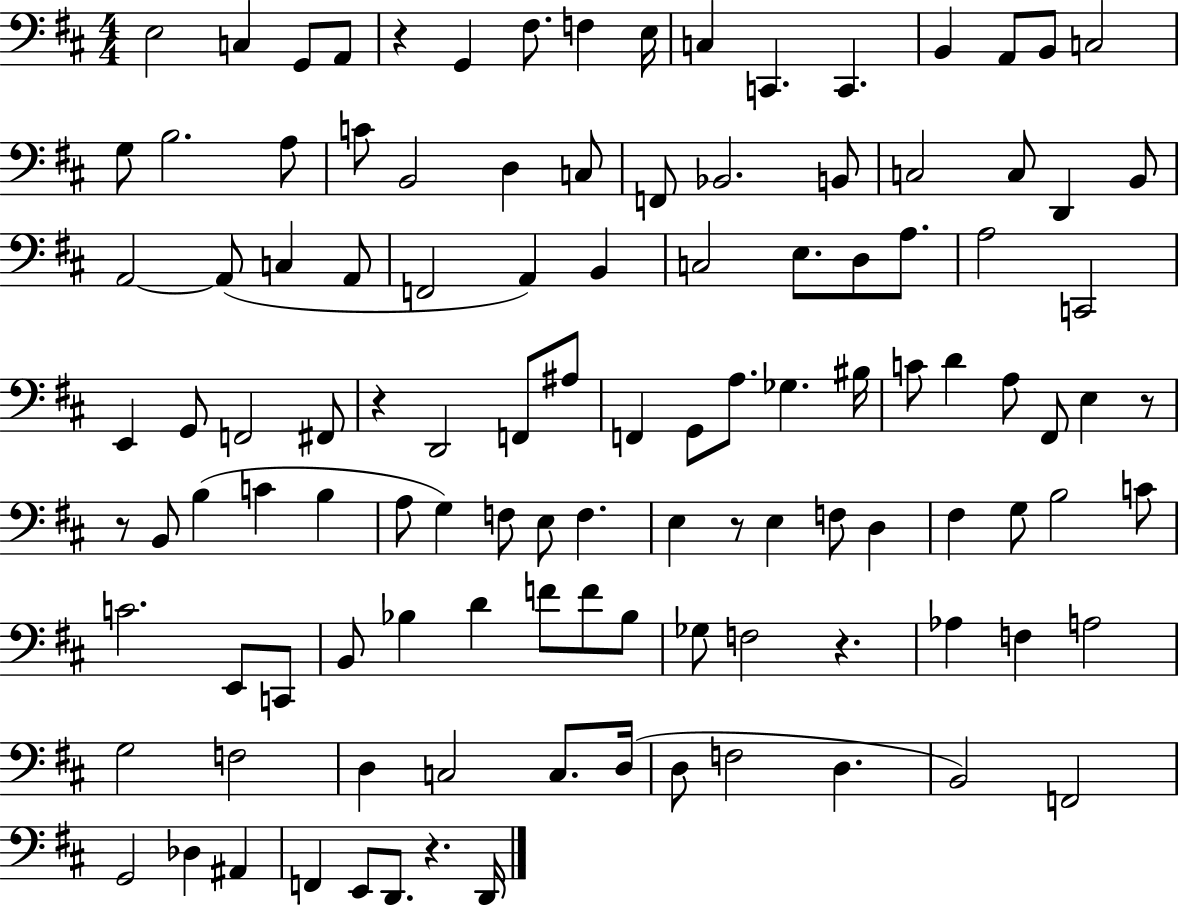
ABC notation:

X:1
T:
M:4/4
L:1/8
K:D clef=bass
E,4 =C,2 G,, A,, | z2 G,,2 F,3/2 =F,2 E,/2 | =C,2 =C,,3 =C,,3 | B,,2 A,, B,, =C,4 |
G, B,6 A, | =C B,,4 D,2 =C, | =F,, _B,,6 =B,, | =C,4 =C, D,,2 B,, |
A,,4- (A,, =C,2 A,, | =F,,4 A,,2) B,,2 | =C,4 E,3/2 D, A,3/2 | A,4 =C,,4 |
E,,2 G,, =F,,4 ^F,, | z2 D,,4 =F,, ^A, | =F,,2 G,, A,3/2 _G,3 ^B,/2 | =C D2 A, F,, E,2 z |
z B,, (B,2 =C2 B,2 | A, G,2) =F, E, =F,3 | E,2 z E,2 =F, D,2 | F,2 G, B,4 =C |
=C6 E,, =C,, | B,, _B,2 D2 =F =F _B, | _G, =F,4 z3 | _A,2 =F,2 =A,4 |
G,4 =F,4 | D,2 =C,4 =C,3/2 (D,/2 | D, =F,4 D,3 | B,,4) =F,,4 |
G,,4 _D,2 ^A,,2 | =F,,2 E,, D,,3/2 z3 D,,/2 |]